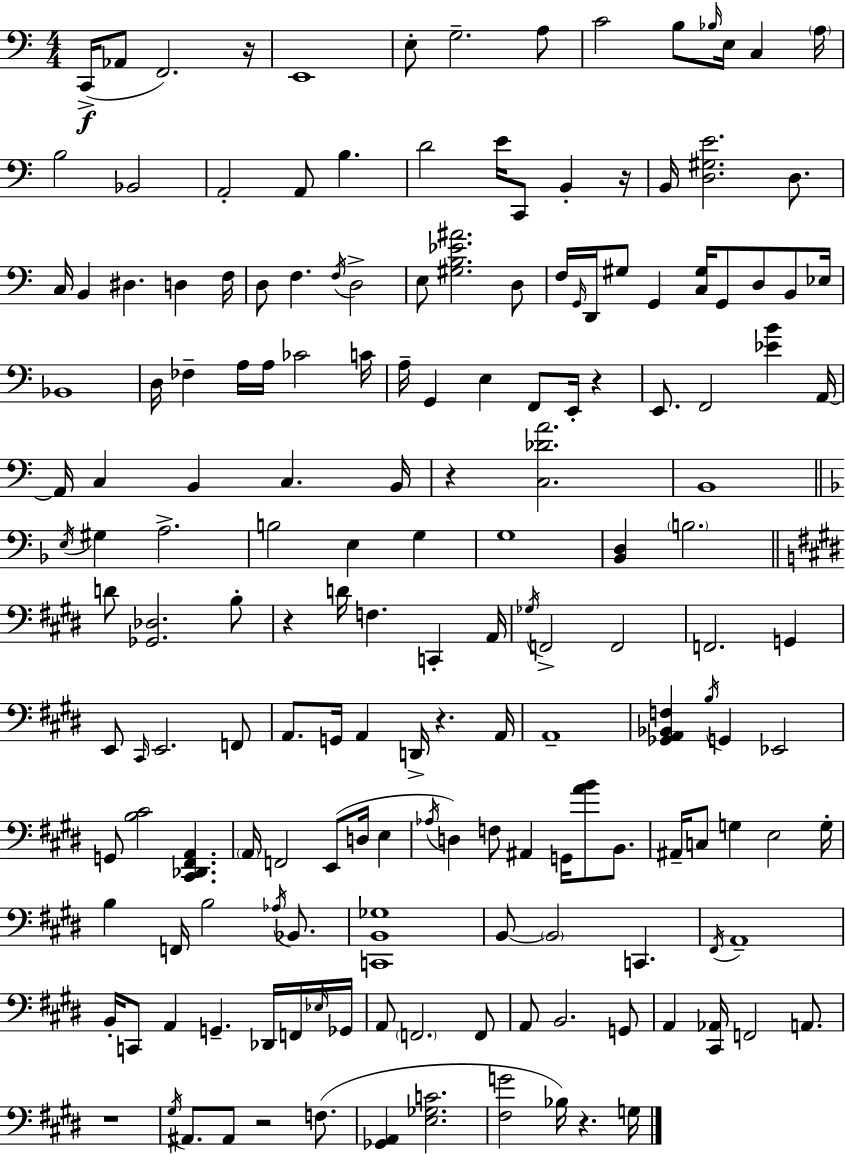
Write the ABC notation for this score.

X:1
T:
M:4/4
L:1/8
K:C clef=bass
(!f!!accent!C,,/2 _A,, F,,6) z/2 | E,,8 | .E, !tenuto!G,6 A, | C4 B, {_B,/2} E,/2 C,2 A,/2 |
B,4 _B,,4 | .A,,4 A,, B,3 | D4 E/2 C,, .B,,2 z/2 | B,,/2 [D,^G,E]6 D,3/2 |
C,/2 B,,2 ^D,3 =D,2 F,/2 | D, F,3 {/F,/2} !accent!D,4 | E, [^G,B,_E^A]6 D, | F,/2 {G,,/2} D,,/2 ^G, =G,,2 [C,^G,]/2 =G,, D, B,, _E,/2 |
_B,,8 | D,/2 !tenuto!_F,2 A,/2 A,/2 _C4 =C/2 | !tenuto!A,/2 G,,2 E,2 F,, .E,,/2 z2 | E,,3/2 F,,4 [_EB]2 A,,/2- |
A,,/2 C,2 B,,2 C,3 B,,/2 | z2 [C,_DA]6 | B,,8 ||
K:Dm clef=bass
{/E,/2} ^G,2 !accent!A,6 | =B,4 E,2 G,2 | G,8 | [B,,D,]2 =B,6 ||
K:E clef=bass
=D [_G,,_D,]6 .B, | z2 =D/2 =F,3 .=C,,2 A,,/2 | {/_G,/2} !accent!=F,,4 =F,,4 | =F,,6 =G,,2 |
E,, {C,,/2} E,,6 =F,, | A,,3/2 =G,,/2 A,,2 !accent!=D,,/2 z3 A,,/2 | !tenuto!A,,8 | [_G,,A,,_B,,=F,]2 {/=B,/2} =G,,2 _E,,4 |
=G,, [B,C]4 [C,,_D,,F,,A,,]3 | A,,/2 =F,,4 (E,, =D,/2 E,2 | {/_A,/2} =D,2) =F, ^A,,2 =G,,/2 [=AB] B,,3/2 | !tenuto!^A,,/2 =C, =G,2 E,4 .=G,/2 |
B,2 =F,,/2 B,4 {/_A,/2} _B,,3/2 | [=C,,B,,_G,]8 | B,,- B,,4 =C,,3 | {/F,,/2} !tenuto!A,,8 |
.B,,/2 =C,, A,,2 !tenuto!=G,,3 _D,,/2 =F,,/2 {_E,/2} _G,,/2 | A,, =F,,6 =F,, | A,, B,,6 =G,, | A,,2 [C,,_A,,]/2 =F,,4 =A,,3/2 |
z8 | {/G,/2} ^A,,3/2 ^A,, z4 (=F,3/2 | [_G,,A,,]2 [E,_G,=C]6 | [F,=G]4 _B,/2) z3 =G,/2 |]